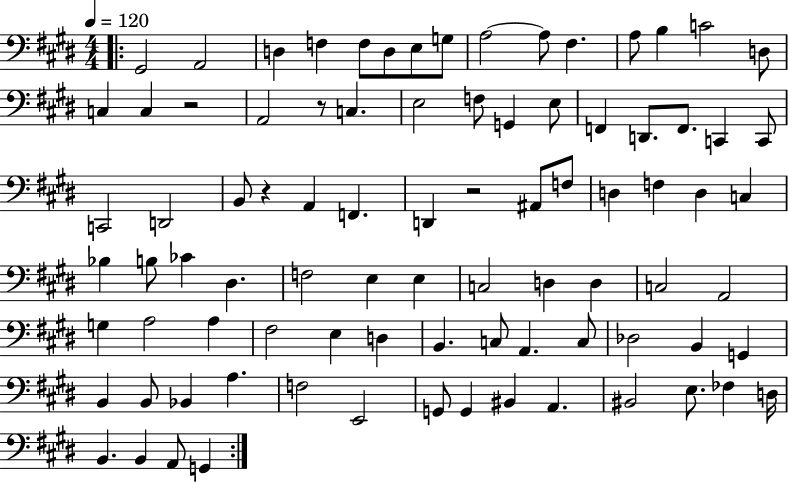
{
  \clef bass
  \numericTimeSignature
  \time 4/4
  \key e \major
  \tempo 4 = 120
  \repeat volta 2 { \bar ".|:" gis,2 a,2 | d4 f4 f8 d8 e8 g8 | a2~ a8 fis4. | a8 b4 c'2 d8 | \break c4 c4 r2 | a,2 r8 c4. | e2 f8 g,4 e8 | f,4 d,8. f,8. c,4 c,8 | \break c,2 d,2 | b,8 r4 a,4 f,4. | d,4 r2 ais,8 f8 | d4 f4 d4 c4 | \break bes4 b8 ces'4 dis4. | f2 e4 e4 | c2 d4 d4 | c2 a,2 | \break g4 a2 a4 | fis2 e4 d4 | b,4. c8 a,4. c8 | des2 b,4 g,4 | \break b,4 b,8 bes,4 a4. | f2 e,2 | g,8 g,4 bis,4 a,4. | bis,2 e8. fes4 d16 | \break b,4. b,4 a,8 g,4 | }
}